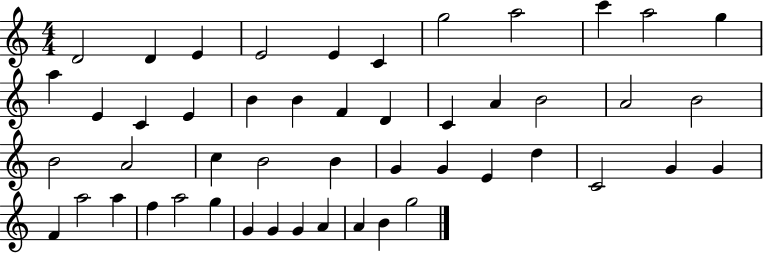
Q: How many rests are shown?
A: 0